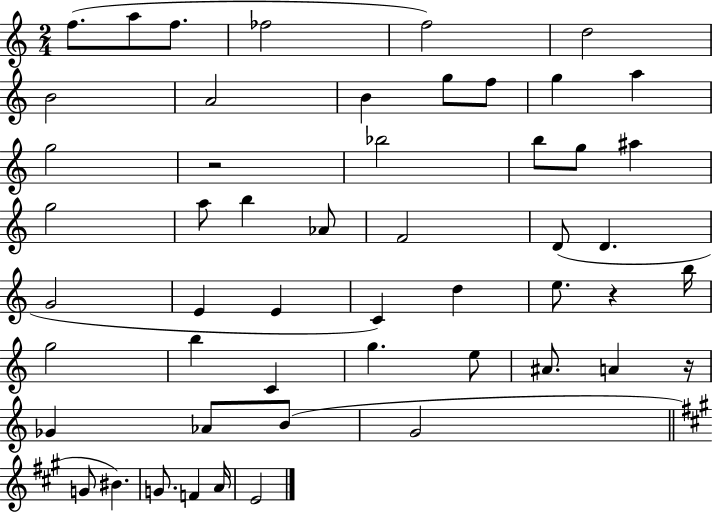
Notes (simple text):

F5/e. A5/e F5/e. Fb5/h F5/h D5/h B4/h A4/h B4/q G5/e F5/e G5/q A5/q G5/h R/h Bb5/h B5/e G5/e A#5/q G5/h A5/e B5/q Ab4/e F4/h D4/e D4/q. G4/h E4/q E4/q C4/q D5/q E5/e. R/q B5/s G5/h B5/q C4/q G5/q. E5/e A#4/e. A4/q R/s Gb4/q Ab4/e B4/e G4/h G4/e B#4/q. G4/e. F4/q A4/s E4/h